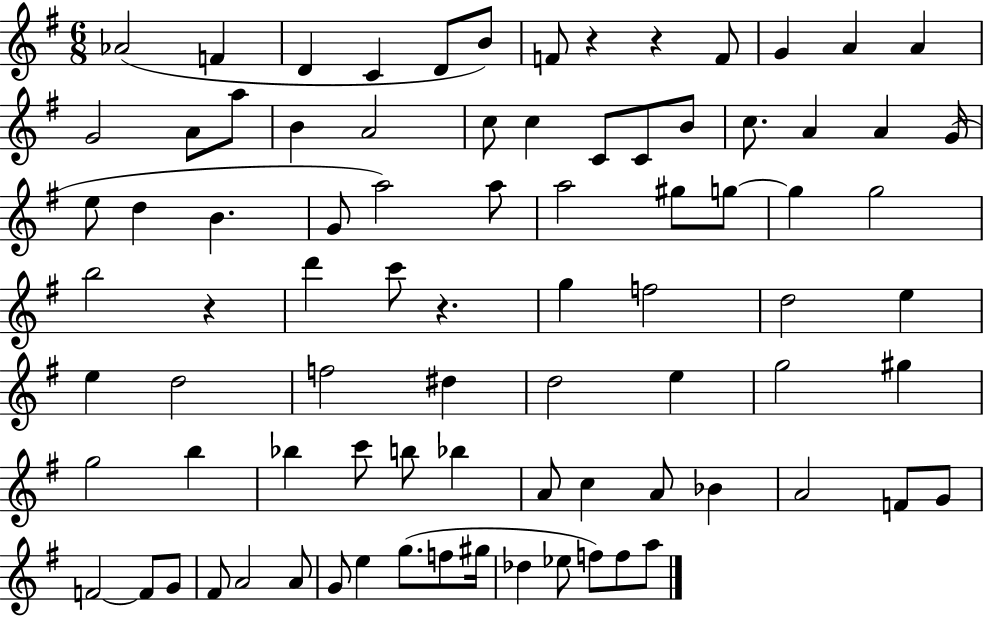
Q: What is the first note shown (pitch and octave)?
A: Ab4